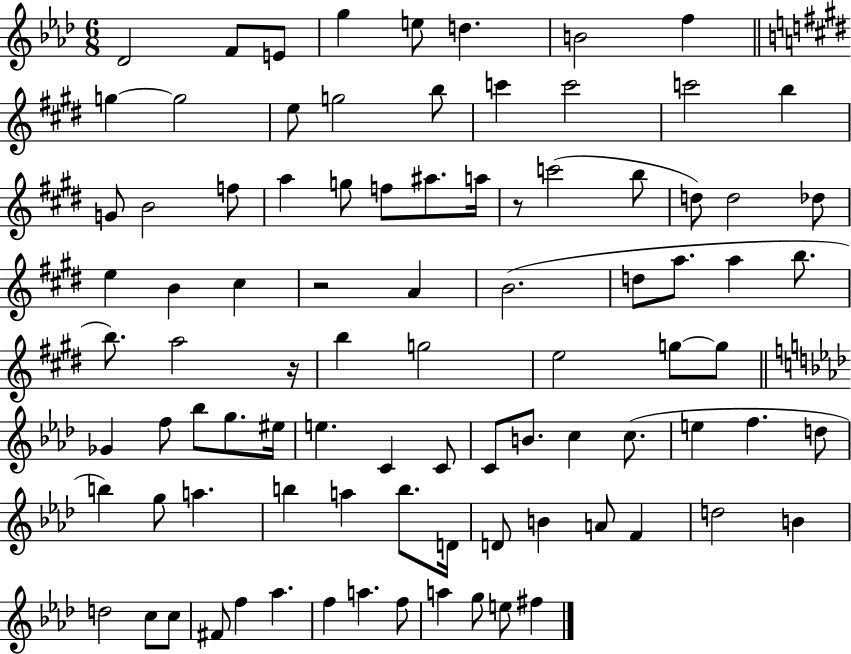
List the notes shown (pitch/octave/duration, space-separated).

Db4/h F4/e E4/e G5/q E5/e D5/q. B4/h F5/q G5/q G5/h E5/e G5/h B5/e C6/q C6/h C6/h B5/q G4/e B4/h F5/e A5/q G5/e F5/e A#5/e. A5/s R/e C6/h B5/e D5/e D5/h Db5/e E5/q B4/q C#5/q R/h A4/q B4/h. D5/e A5/e. A5/q B5/e. B5/e. A5/h R/s B5/q G5/h E5/h G5/e G5/e Gb4/q F5/e Bb5/e G5/e. E#5/s E5/q. C4/q C4/e C4/e B4/e. C5/q C5/e. E5/q F5/q. D5/e B5/q G5/e A5/q. B5/q A5/q B5/e. D4/s D4/e B4/q A4/e F4/q D5/h B4/q D5/h C5/e C5/e F#4/e F5/q Ab5/q. F5/q A5/q. F5/e A5/q G5/e E5/e F#5/q